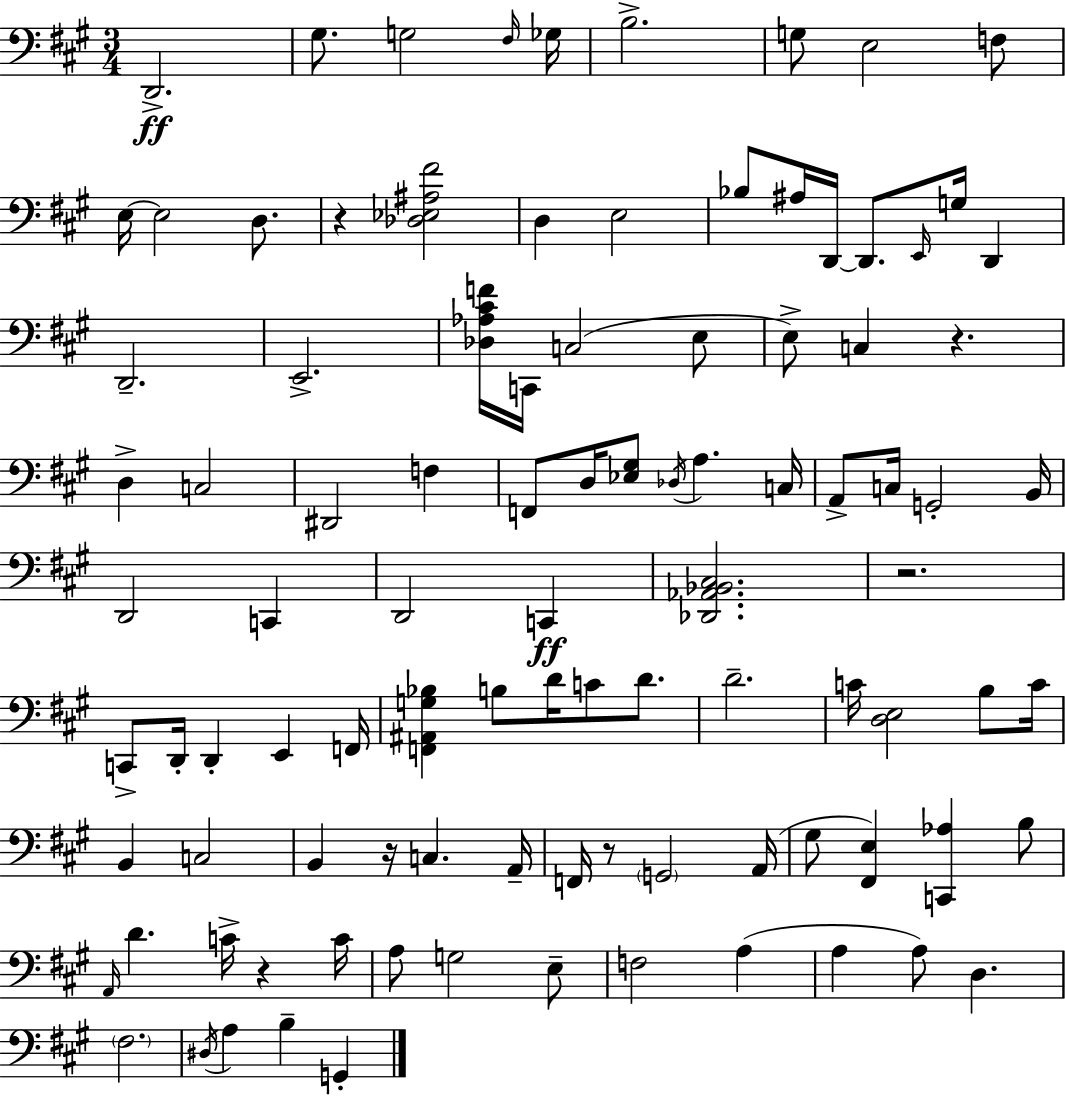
D2/h. G#3/e. G3/h {F#3/s} Gb3/s B3/h. G3/e E3/h F3/e E3/s E3/h D3/e. R/q [Db3,Eb3,A#3,F#4]/h D3/q E3/h Bb3/e A#3/s D2/s D2/e. {E2/s} G3/s D2/q D2/h. E2/h. [Db3,Ab3,C#4,F4]/s C2/s C3/h E3/e E3/e C3/q R/q. D3/q C3/h D#2/h F3/q F2/e D3/s [Eb3,G#3]/e {Db3/s} A3/q. C3/s A2/e C3/s G2/h B2/s D2/h C2/q D2/h C2/q [Db2,Ab2,Bb2,C#3]/h. R/h. C2/e D2/s D2/q E2/q F2/s [F2,A#2,G3,Bb3]/q B3/e D4/s C4/e D4/e. D4/h. C4/s [D3,E3]/h B3/e C4/s B2/q C3/h B2/q R/s C3/q. A2/s F2/s R/e G2/h A2/s G#3/e [F#2,E3]/q [C2,Ab3]/q B3/e {A2/s} D4/q. C4/s R/q C4/s A3/e G3/h E3/e F3/h A3/q A3/q A3/e D3/q. F#3/h. {D#3/s} A3/q B3/q G2/q